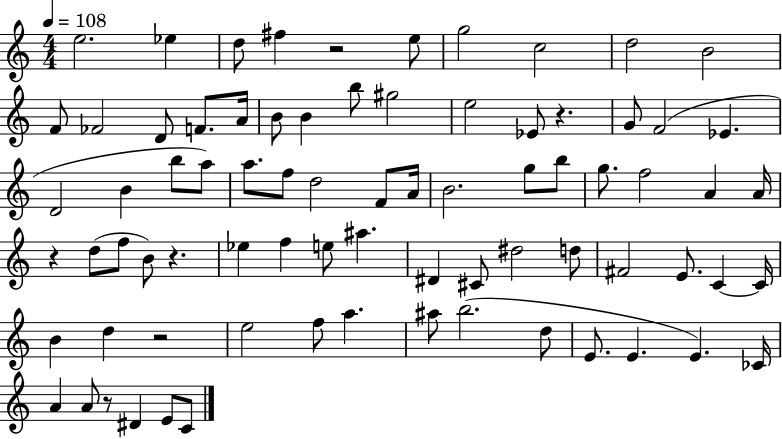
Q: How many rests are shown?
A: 6